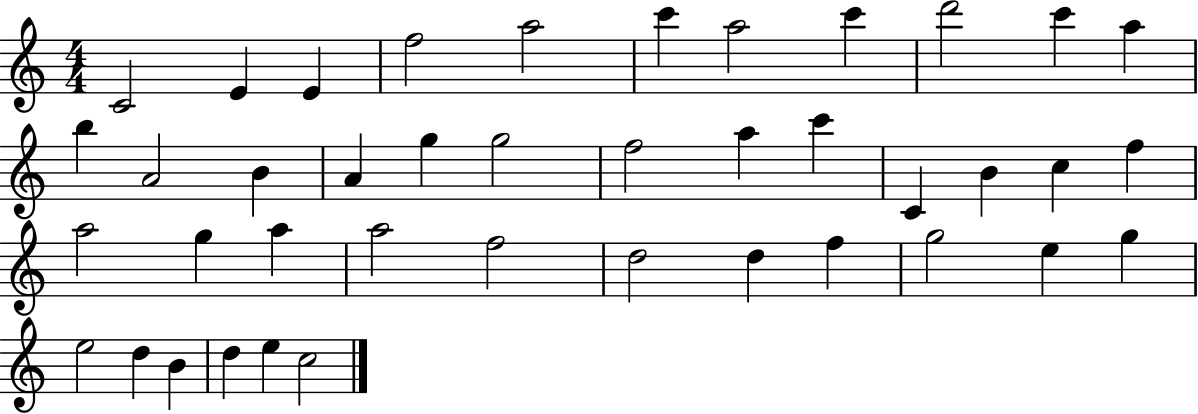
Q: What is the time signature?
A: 4/4